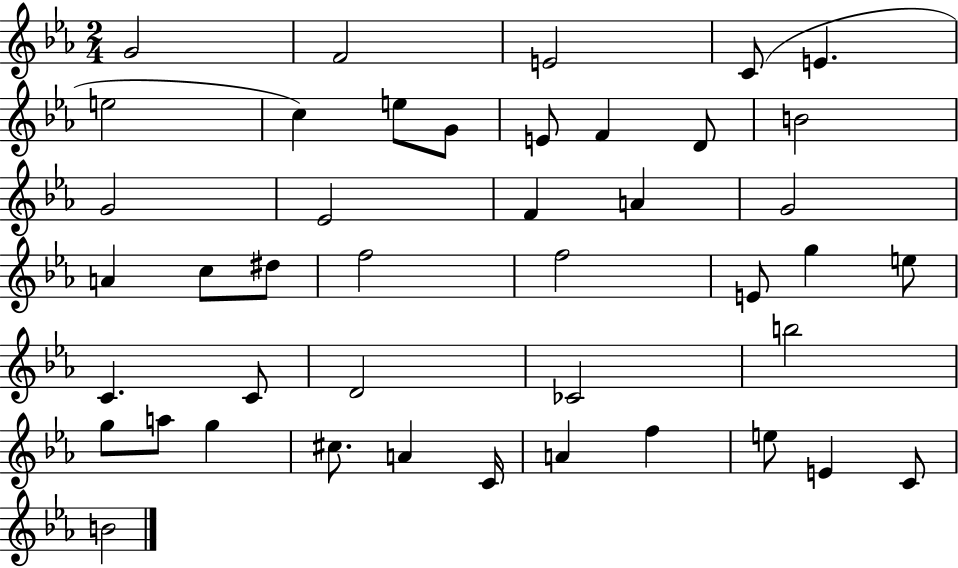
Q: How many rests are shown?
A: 0